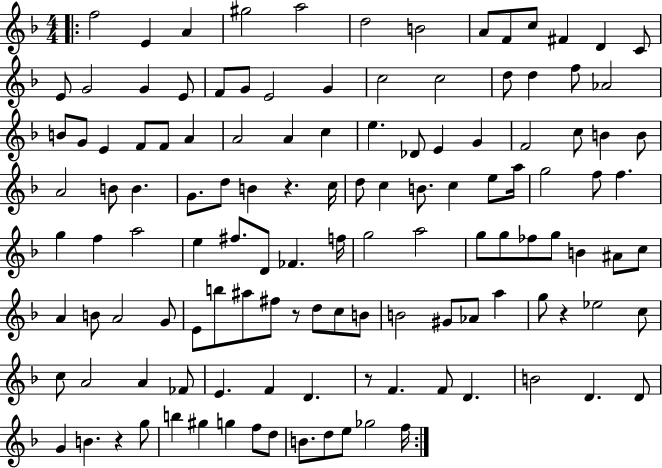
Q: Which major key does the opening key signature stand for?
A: F major